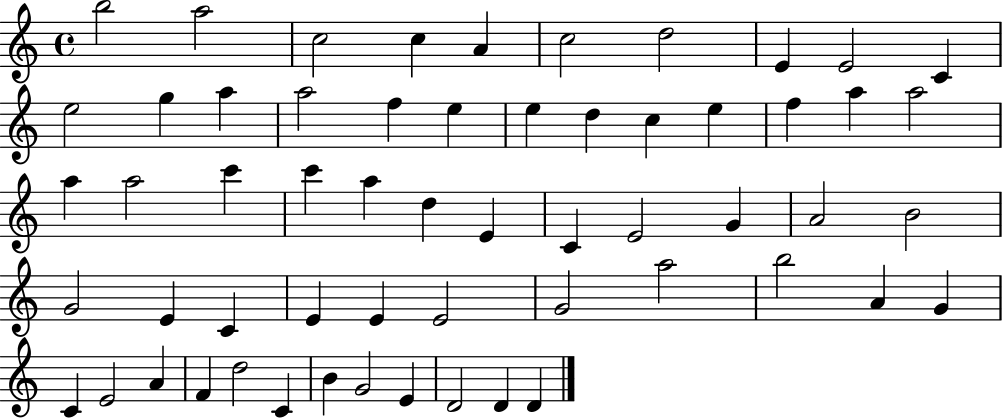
{
  \clef treble
  \time 4/4
  \defaultTimeSignature
  \key c \major
  b''2 a''2 | c''2 c''4 a'4 | c''2 d''2 | e'4 e'2 c'4 | \break e''2 g''4 a''4 | a''2 f''4 e''4 | e''4 d''4 c''4 e''4 | f''4 a''4 a''2 | \break a''4 a''2 c'''4 | c'''4 a''4 d''4 e'4 | c'4 e'2 g'4 | a'2 b'2 | \break g'2 e'4 c'4 | e'4 e'4 e'2 | g'2 a''2 | b''2 a'4 g'4 | \break c'4 e'2 a'4 | f'4 d''2 c'4 | b'4 g'2 e'4 | d'2 d'4 d'4 | \break \bar "|."
}